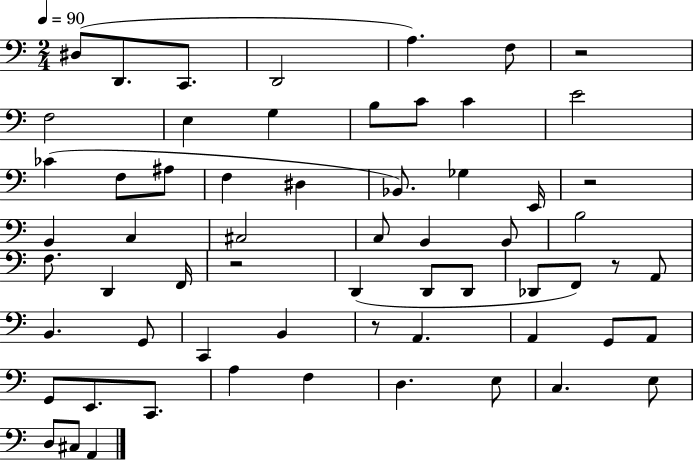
X:1
T:
M:2/4
L:1/8
Q:1/4=90
K:C clef=bass
(^D, =D,,3/2 C,,3/2 | D,,4 | A,3) F, | z4 |
F,4 | E,2 G,2 | B, C C2 | E4 |
(_C2 F, ^A, | F,2 ^D,2 | _B,,3/2) _G,2 E,,/2 | z4 |
B,,2 C,2 | ^C,4 | C, B,,2 B,, | B,4 |
F,3/2 D,,2 F,,/2 | z4 | (D,,2 D,, D,, | _D,, F,,) z A,, |
B,,3 G,, | C,,2 B,,2 | z A,,3 | A,,2 G,, A,, |
G,, E,,3/2 C,,3/2 | A,2 F,2 | D,3 E, | C,3 E, |
D, ^C, A,,2 |]